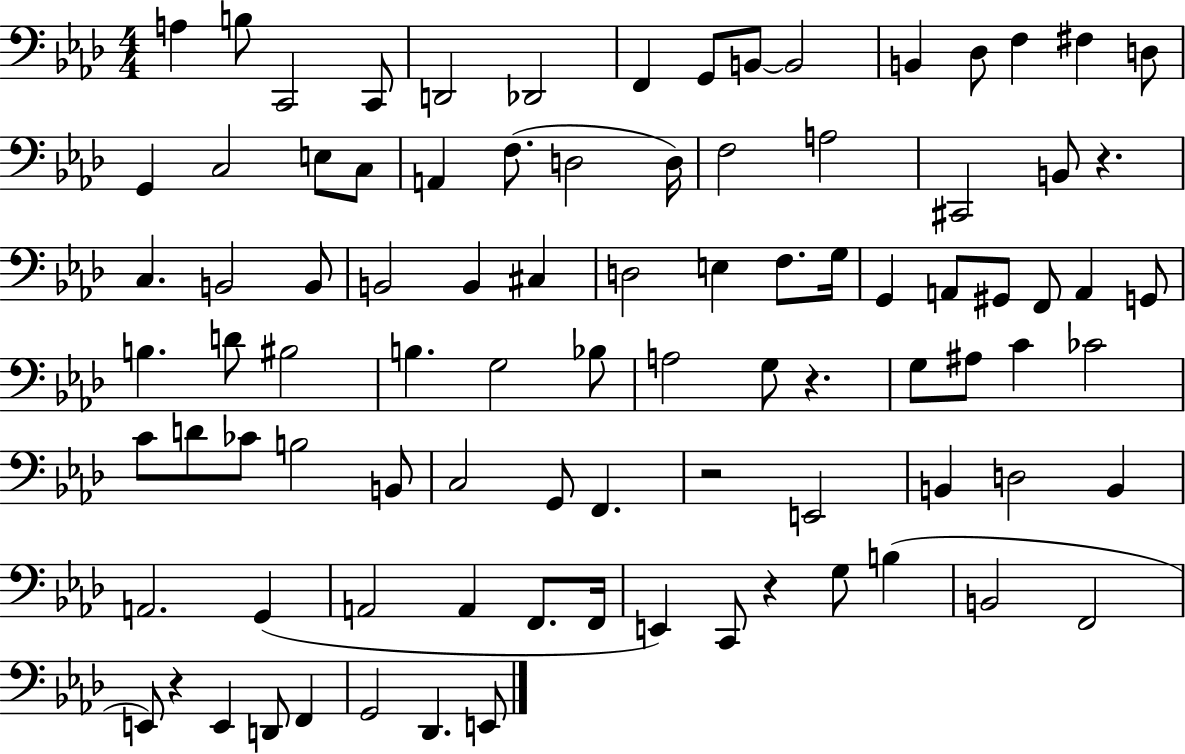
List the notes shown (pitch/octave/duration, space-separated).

A3/q B3/e C2/h C2/e D2/h Db2/h F2/q G2/e B2/e B2/h B2/q Db3/e F3/q F#3/q D3/e G2/q C3/h E3/e C3/e A2/q F3/e. D3/h D3/s F3/h A3/h C#2/h B2/e R/q. C3/q. B2/h B2/e B2/h B2/q C#3/q D3/h E3/q F3/e. G3/s G2/q A2/e G#2/e F2/e A2/q G2/e B3/q. D4/e B#3/h B3/q. G3/h Bb3/e A3/h G3/e R/q. G3/e A#3/e C4/q Cb4/h C4/e D4/e Cb4/e B3/h B2/e C3/h G2/e F2/q. R/h E2/h B2/q D3/h B2/q A2/h. G2/q A2/h A2/q F2/e. F2/s E2/q C2/e R/q G3/e B3/q B2/h F2/h E2/e R/q E2/q D2/e F2/q G2/h Db2/q. E2/e